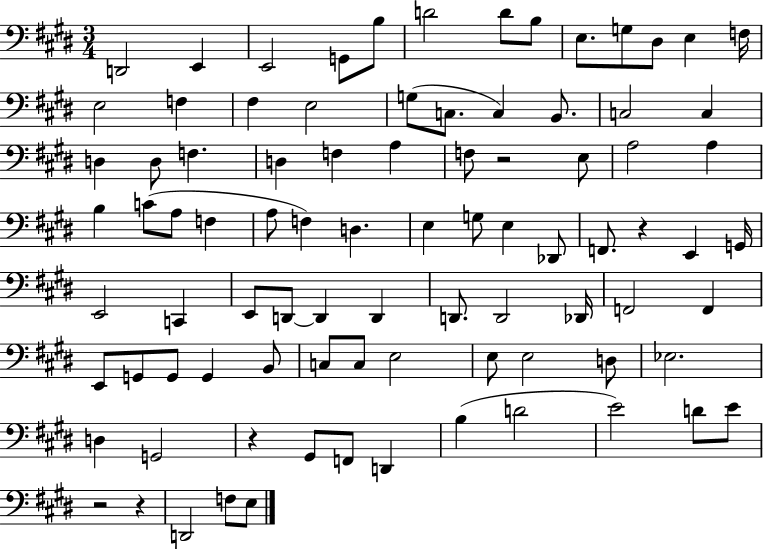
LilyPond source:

{
  \clef bass
  \numericTimeSignature
  \time 3/4
  \key e \major
  d,2 e,4 | e,2 g,8 b8 | d'2 d'8 b8 | e8. g8 dis8 e4 f16 | \break e2 f4 | fis4 e2 | g8( c8. c4) b,8. | c2 c4 | \break d4 d8 f4. | d4 f4 a4 | f8 r2 e8 | a2 a4 | \break b4 c'8( a8 f4 | a8 f4) d4. | e4 g8 e4 des,8 | f,8. r4 e,4 g,16 | \break e,2 c,4 | e,8 d,8~ d,4 d,4 | d,8. d,2 des,16 | f,2 f,4 | \break e,8 g,8 g,8 g,4 b,8 | c8 c8 e2 | e8 e2 d8 | ees2. | \break d4 g,2 | r4 gis,8 f,8 d,4 | b4( d'2 | e'2) d'8 e'8 | \break r2 r4 | d,2 f8 e8 | \bar "|."
}